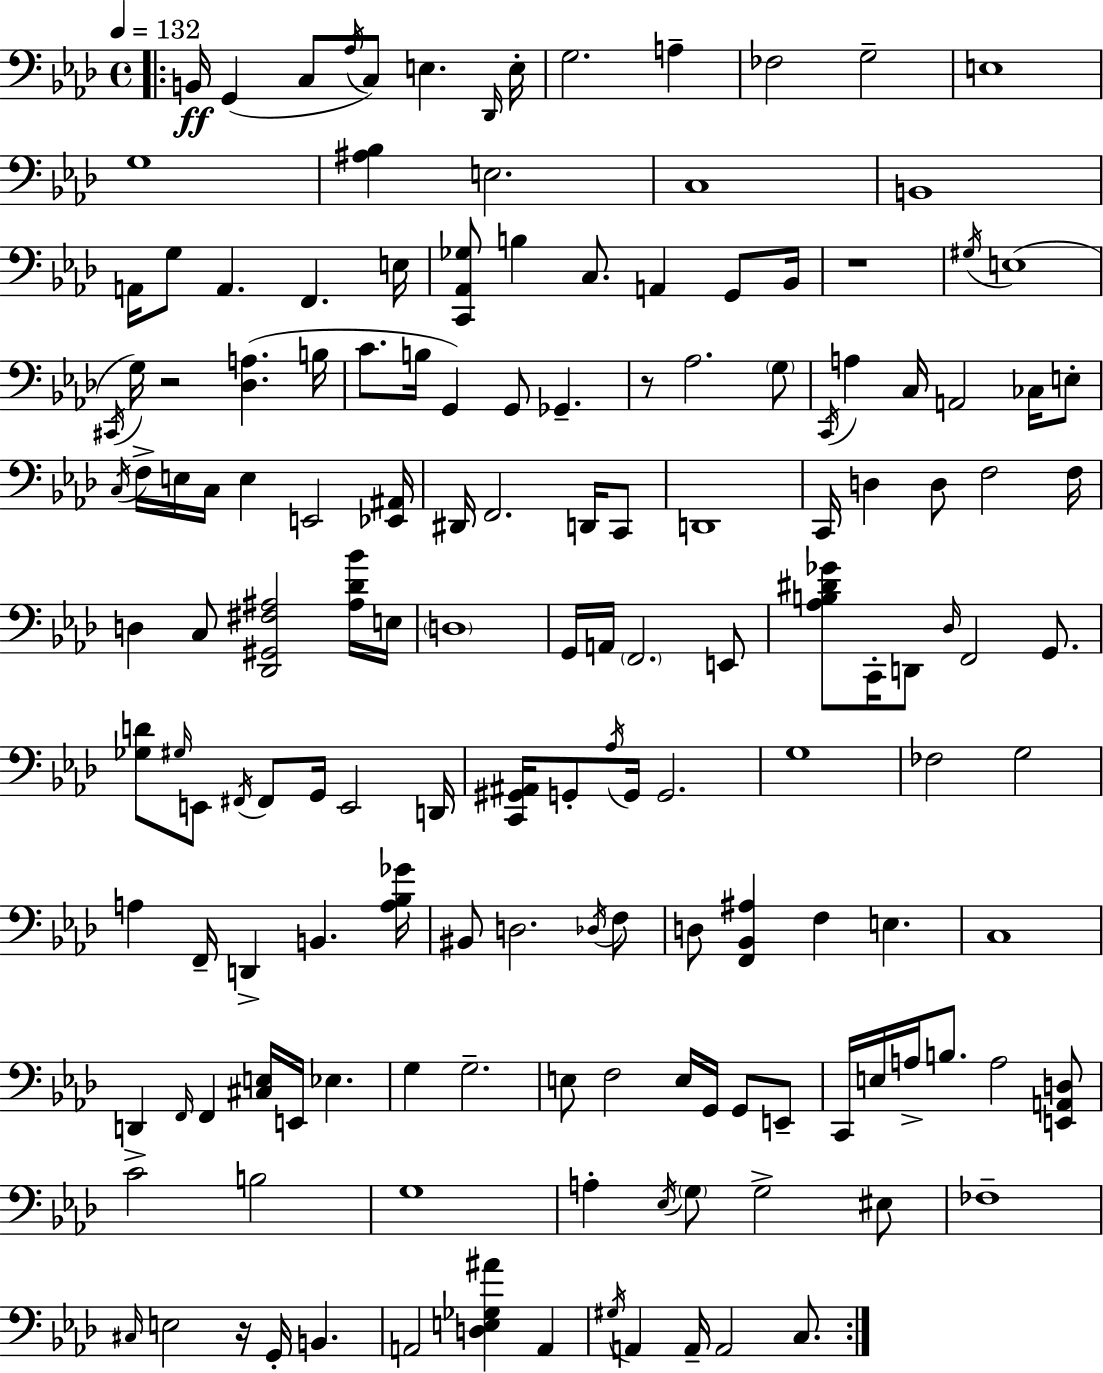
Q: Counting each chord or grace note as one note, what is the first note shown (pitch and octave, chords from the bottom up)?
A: B2